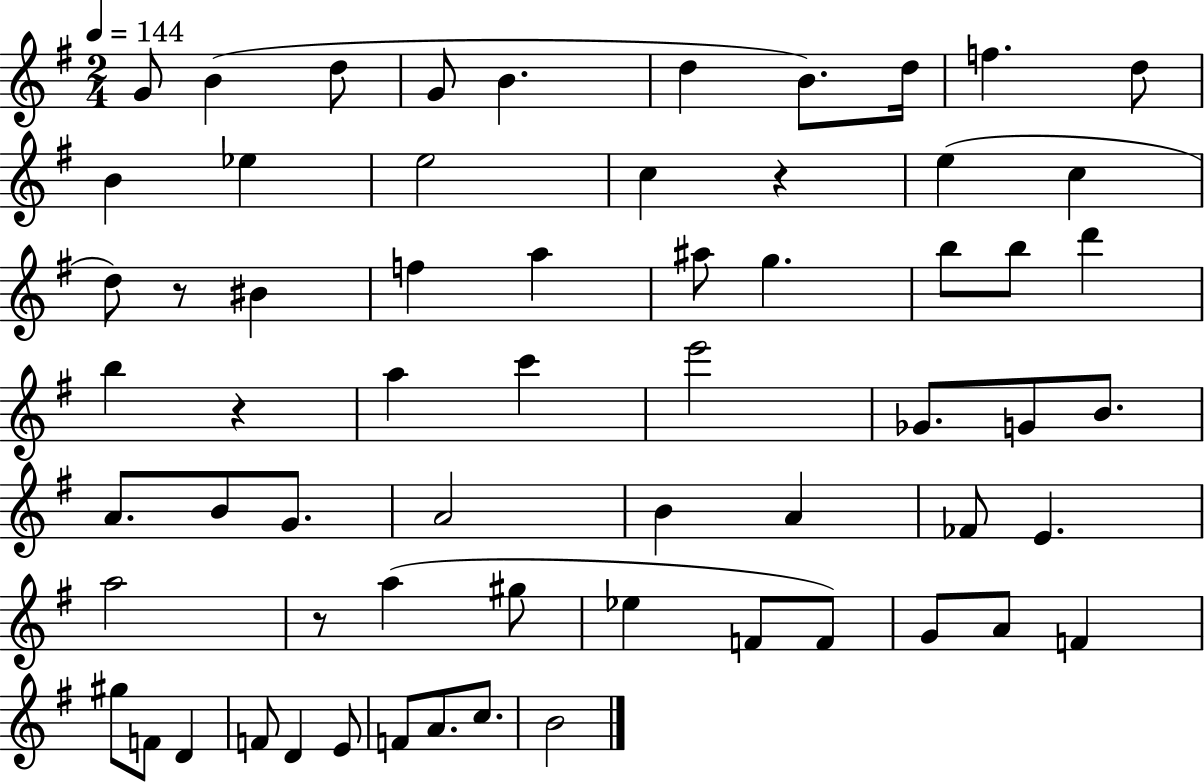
{
  \clef treble
  \numericTimeSignature
  \time 2/4
  \key g \major
  \tempo 4 = 144
  g'8 b'4( d''8 | g'8 b'4. | d''4 b'8.) d''16 | f''4. d''8 | \break b'4 ees''4 | e''2 | c''4 r4 | e''4( c''4 | \break d''8) r8 bis'4 | f''4 a''4 | ais''8 g''4. | b''8 b''8 d'''4 | \break b''4 r4 | a''4 c'''4 | e'''2 | ges'8. g'8 b'8. | \break a'8. b'8 g'8. | a'2 | b'4 a'4 | fes'8 e'4. | \break a''2 | r8 a''4( gis''8 | ees''4 f'8 f'8) | g'8 a'8 f'4 | \break gis''8 f'8 d'4 | f'8 d'4 e'8 | f'8 a'8. c''8. | b'2 | \break \bar "|."
}